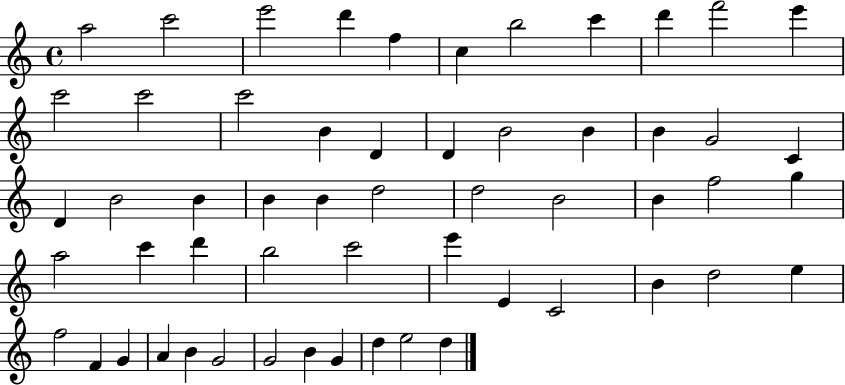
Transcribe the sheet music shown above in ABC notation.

X:1
T:
M:C
L:1/8
K:C
a4 c'4 | e'4 d'2 f2 | c2 b4 c'2 | d'2 f'4 e'2 |
c'4 c'4 | c'4 B2 D2 | D2 B4 B2 | B2 G4 C2 |
D2 B4 B2 | B2 B2 d4 | d4 B4 | B2 f4 g2 |
a4 c'2 d'2 | b4 c'4 | e'2 E2 C4 | B2 d4 e2 |
f4 F2 G2 | A2 B2 G4 | G4 B2 G2 | d2 e4 d2 |]